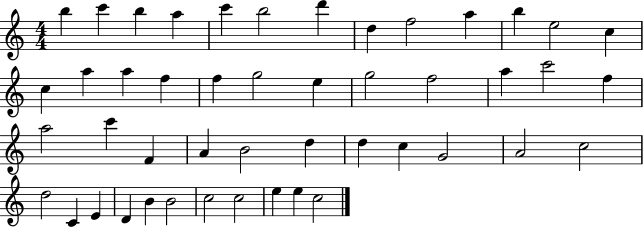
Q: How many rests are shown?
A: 0